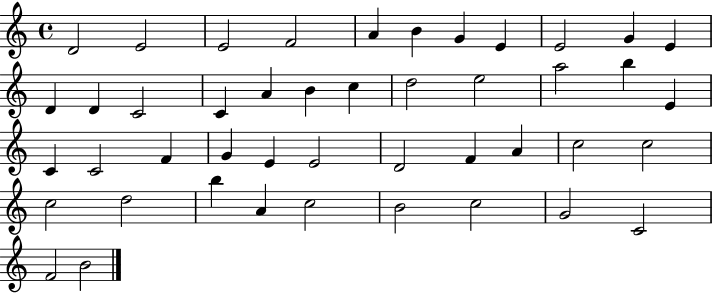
X:1
T:
M:C
L:1/8
K:C
D4 E4 | E4 F4 | A2 B2 G2 E2 | E4 G2 E2 |
D2 D2 C4 | C2 A2 B2 c2 | d4 e4 | a4 b2 E2 |
C2 C4 F2 | G2 E2 E4 | D4 F2 A2 | c4 c4 |
c4 d4 | b2 A2 c4 | B4 c4 | G4 C4 |
F4 B4 |]